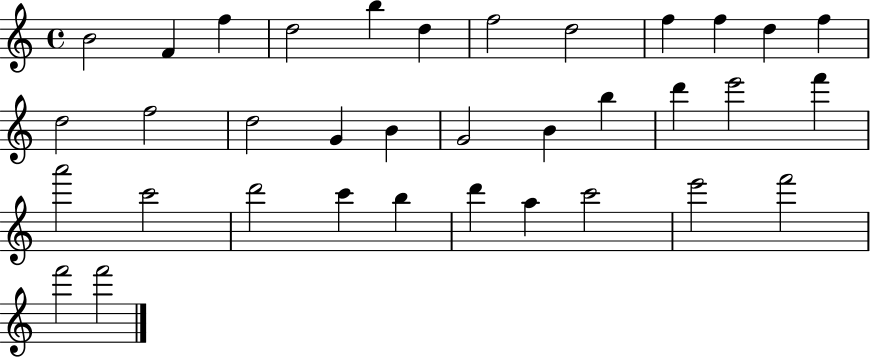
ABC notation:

X:1
T:
M:C
L:1/8
K:C
B4 F2 f2 | d4 b2 d2 | f4 d4 | f2 f2 d2 f2 |
d4 f4 | d4 G2 B2 | G4 B2 b2 | d'2 e'4 f'2 |
a'4 c'4 | d'4 c'2 b2 | d'2 a2 c'4 | e'4 f'4 |
f'4 f'4 |]